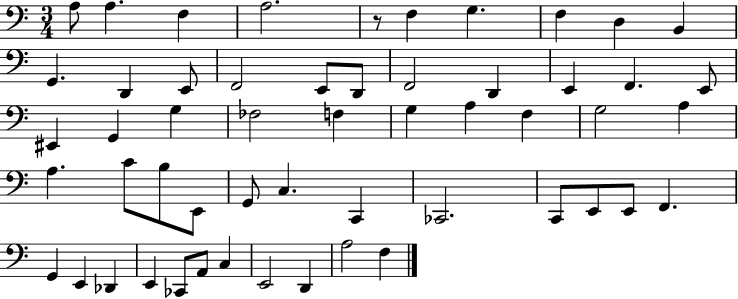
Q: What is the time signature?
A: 3/4